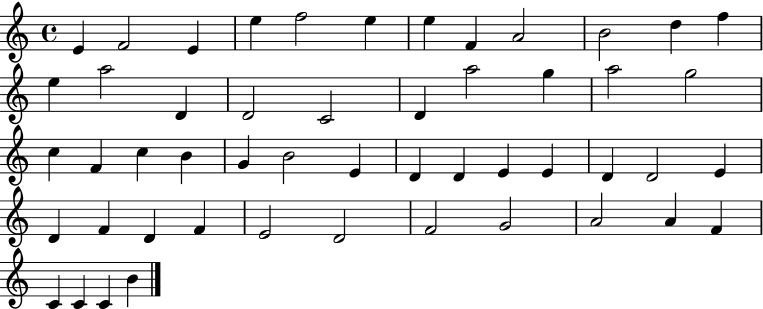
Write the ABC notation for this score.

X:1
T:
M:C
L:1/8
K:C
E2 F4 E2 | e2 f4 e2 | e2 F2 A4 | B4 d2 f2 |
e2 a4 D2 | D4 C4 | D2 a4 g2 | a4 g4 |
c2 F2 c2 B2 | G2 B4 E2 | D2 D2 E2 E2 | D2 D4 E2 |
D2 F2 D2 F2 | E4 D4 | F4 G4 | A4 A2 F2 |
C2 C2 C2 B2 |]